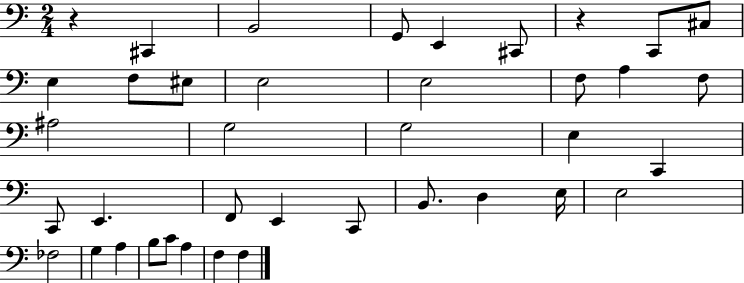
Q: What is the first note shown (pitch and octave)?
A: C#2